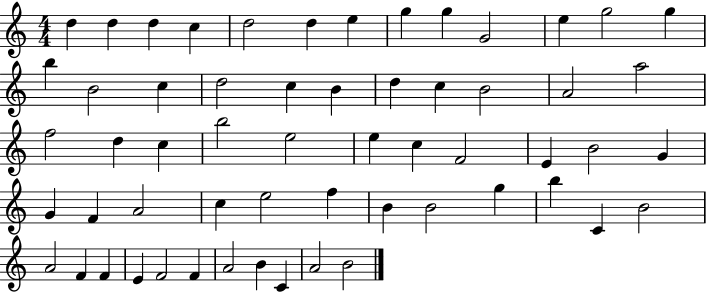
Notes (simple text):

D5/q D5/q D5/q C5/q D5/h D5/q E5/q G5/q G5/q G4/h E5/q G5/h G5/q B5/q B4/h C5/q D5/h C5/q B4/q D5/q C5/q B4/h A4/h A5/h F5/h D5/q C5/q B5/h E5/h E5/q C5/q F4/h E4/q B4/h G4/q G4/q F4/q A4/h C5/q E5/h F5/q B4/q B4/h G5/q B5/q C4/q B4/h A4/h F4/q F4/q E4/q F4/h F4/q A4/h B4/q C4/q A4/h B4/h